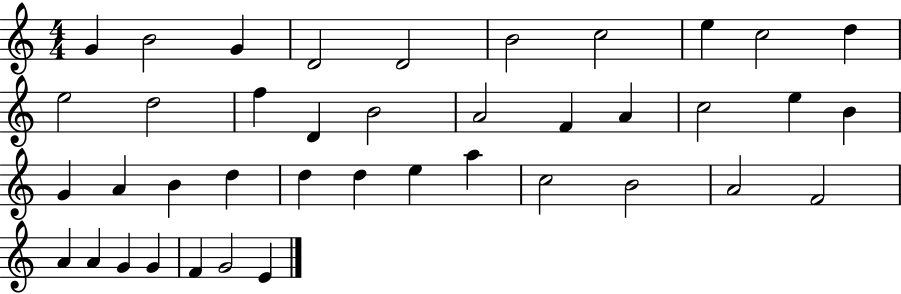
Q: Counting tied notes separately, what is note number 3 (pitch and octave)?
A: G4